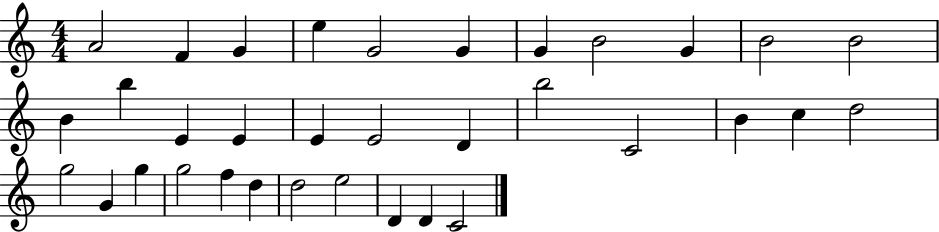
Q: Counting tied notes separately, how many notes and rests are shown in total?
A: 34